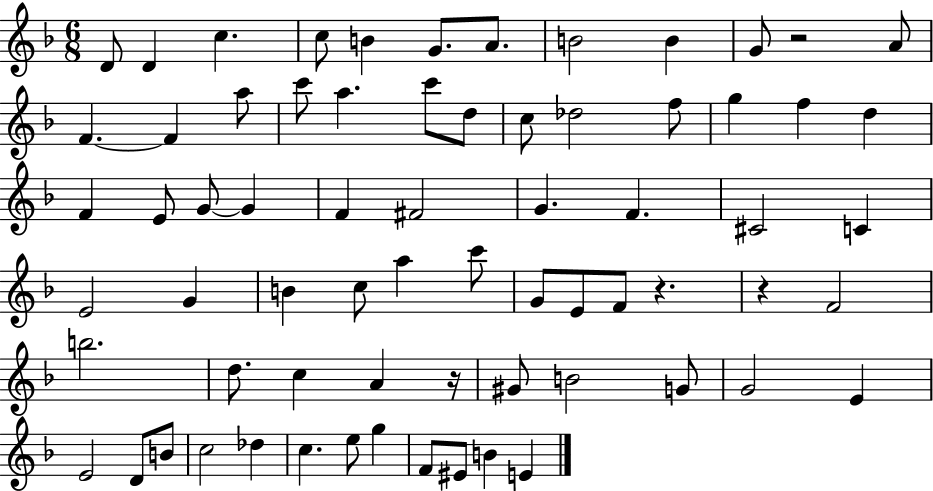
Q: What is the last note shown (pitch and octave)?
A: E4